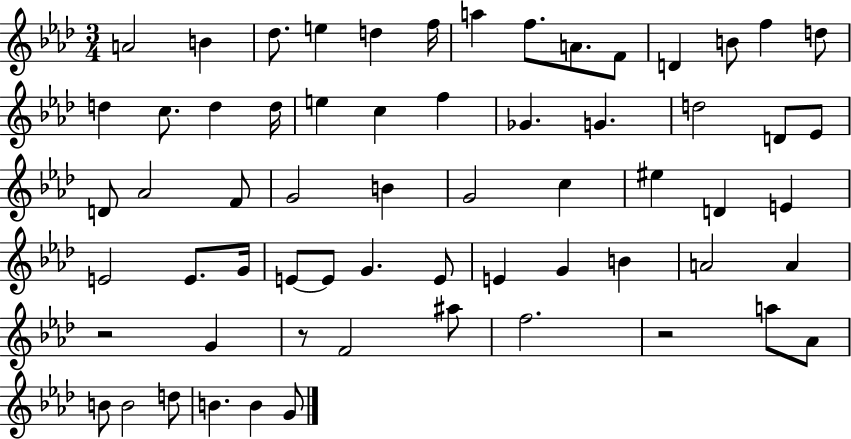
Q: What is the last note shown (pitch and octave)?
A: G4